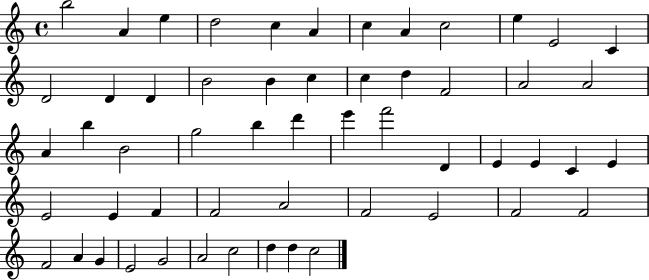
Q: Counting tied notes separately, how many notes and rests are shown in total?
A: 55